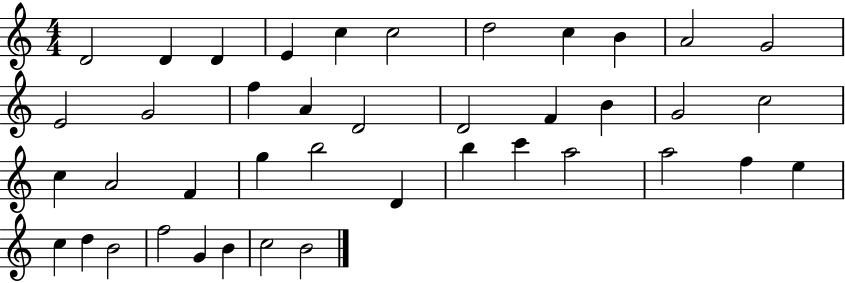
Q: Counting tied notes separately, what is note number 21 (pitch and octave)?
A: C5